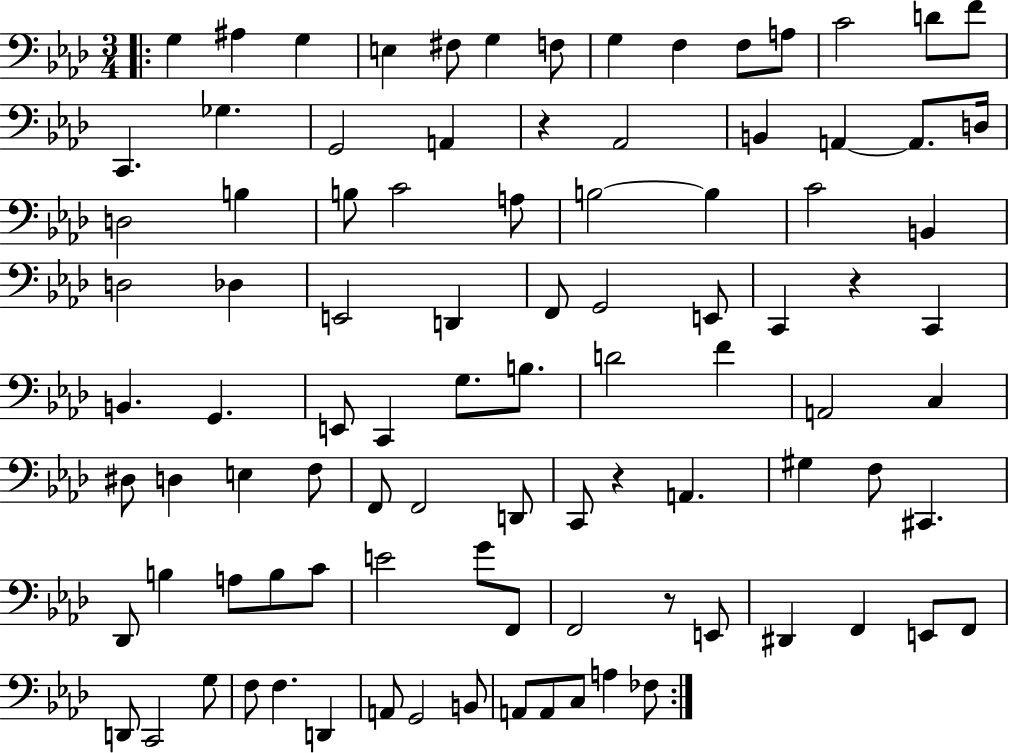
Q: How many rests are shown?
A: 4